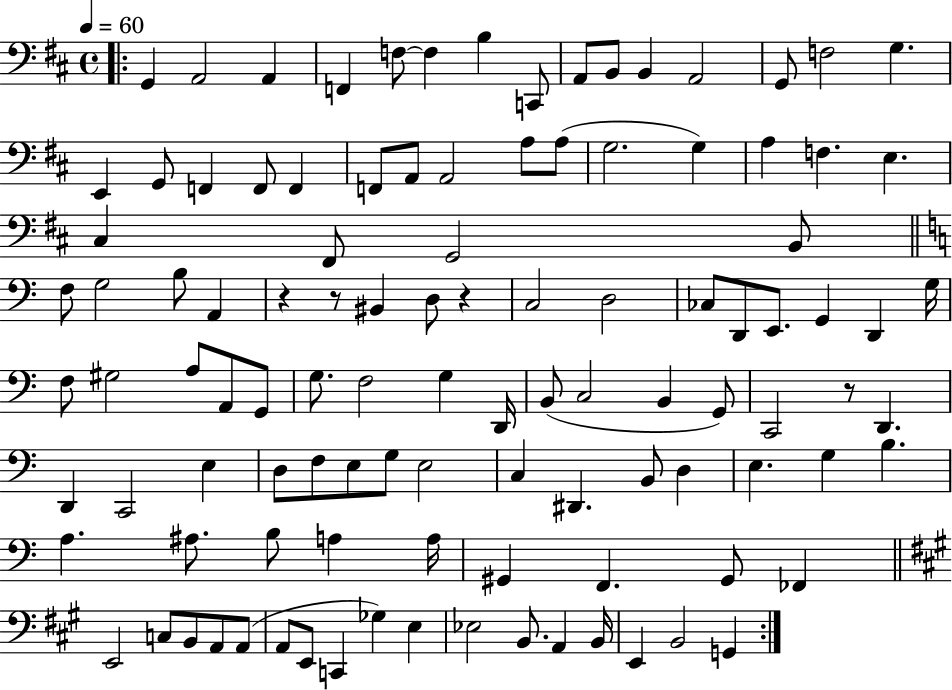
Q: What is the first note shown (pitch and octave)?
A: G2